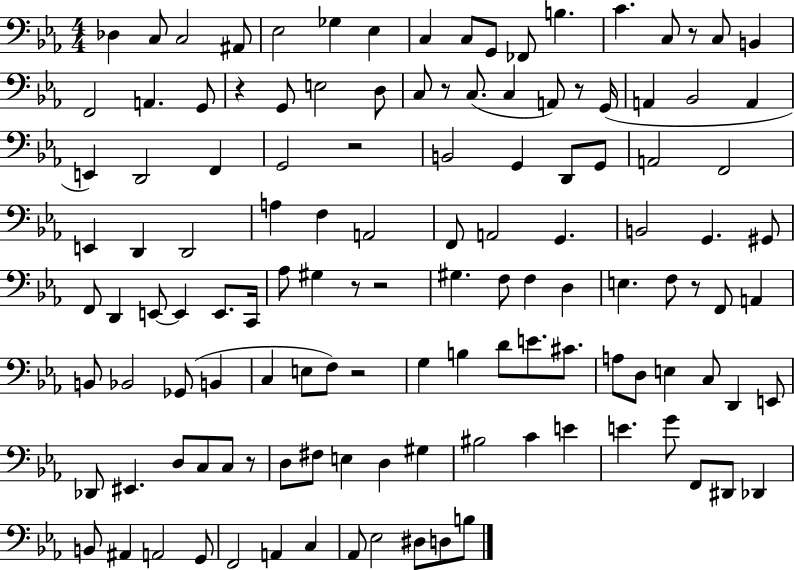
{
  \clef bass
  \numericTimeSignature
  \time 4/4
  \key ees \major
  des4 c8 c2 ais,8 | ees2 ges4 ees4 | c4 c8 g,8 fes,8 b4. | c'4. c8 r8 c8 b,4 | \break f,2 a,4. g,8 | r4 g,8 e2 d8 | c8 r8 c8.( c4 a,8) r8 g,16( | a,4 bes,2 a,4 | \break e,4) d,2 f,4 | g,2 r2 | b,2 g,4 d,8 g,8 | a,2 f,2 | \break e,4 d,4 d,2 | a4 f4 a,2 | f,8 a,2 g,4. | b,2 g,4. gis,8 | \break f,8 d,4 e,8~ e,4 e,8. c,16 | aes8 gis4 r8 r2 | gis4. f8 f4 d4 | e4. f8 r8 f,8 a,4 | \break b,8 bes,2 ges,8( b,4 | c4 e8 f8) r2 | g4 b4 d'8 e'8. cis'8. | a8 d8 e4 c8 d,4 e,8 | \break des,8 eis,4. d8 c8 c8 r8 | d8 fis8 e4 d4 gis4 | bis2 c'4 e'4 | e'4. g'8 f,8 dis,8 des,4 | \break b,8 ais,4 a,2 g,8 | f,2 a,4 c4 | aes,8 ees2 dis8 d8 b8 | \bar "|."
}